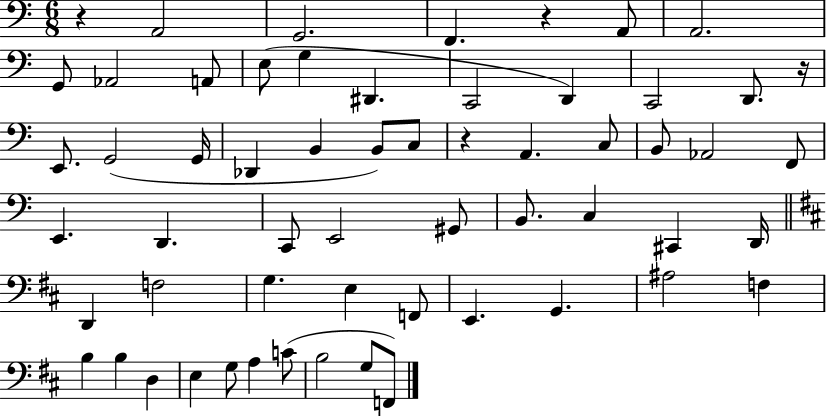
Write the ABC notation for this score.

X:1
T:
M:6/8
L:1/8
K:C clef=bass
z2 A,,4 | G,,6 | F,,3 z2 A,, | A,,6 |
G,, _A,,4 =A,, | (E, G,2 ^D,,3 | C,,4 D,,2) | C,,4 D,,3/2 z/2 |
E,,3/2 (G,,4 G,,/2 | _D,,2 B,,2 B,,) C, | z2 A,,3 C, | B,, _A,,4 F,, |
E,,3 D,,3 | C,, E,,4 ^G,, | B,,3/2 C,2 ^C,,2 D,,/2 ||
K:Bm clef=bass
D,,2 =F,4 | G,3 E,2 =F,, | E,,3 G,,3 | ^A,4 =F,2 |
B,2 B,2 D,2 | E,2 G, A,2 (=C | B,4 G, =F,,) |]